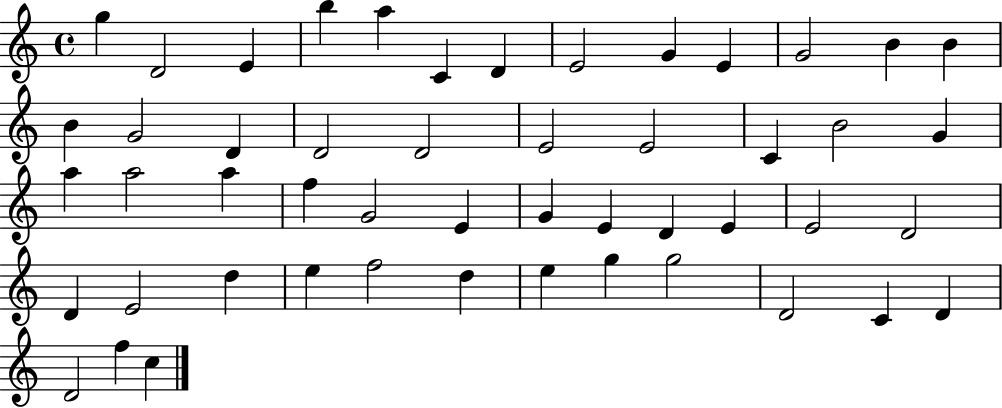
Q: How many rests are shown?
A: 0